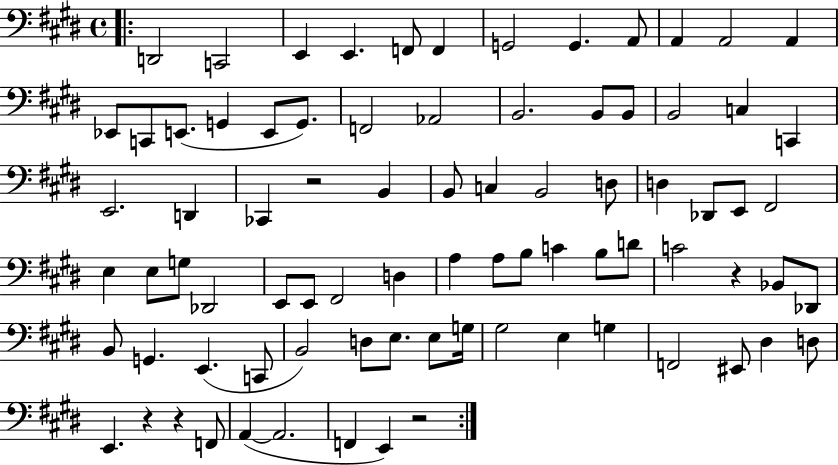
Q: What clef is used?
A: bass